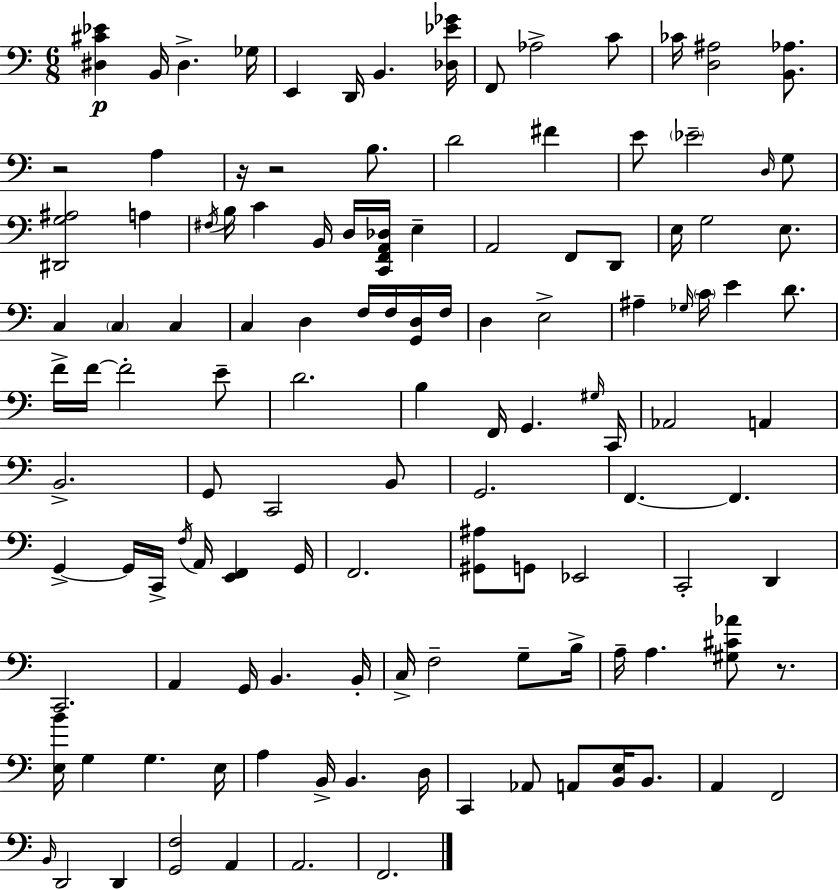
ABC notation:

X:1
T:
M:6/8
L:1/8
K:Am clef=bass
!p![^D,^C_E]2 B,,/2 !accent!^D,3 _G,/2 | E,,2 D,,/2 B,,3 [_D,_E_G]/2 | F,, !accent!_A,4 C | _C/2 [D,^A,]4 [B,,_A,]3/2 |
z4 A,2 | z/2 z4 B,3/2 | D4 ^F2 | E !tenuto!_E4 {D,/2} G, |
[^D,,G,^A,]4 =A,2 | {/^F,/2} B,/2 C2 B,,/2 D,/2 [C,,=F,,A,,_D,]/2 !tenuto!E,2 | A,,4 F,, D,, | E,/2 G,4 E,3/2 |
C,2 C,2 C,2 | C,2 D,2 F,/2 F,/2 [G,,D,]/2 F,/2 | D,2 !accent!E,4 | !tenuto!^A,2 {_G,/2} C/2 E2 D3/2 |
!accent!F/2 F/2- .F4 !tenuto!E | D6 | B,2 F,,/2 G,,3 {^G,/2} C,,/2 | _A,,4 =A,,2 |
!accent!B,,6 | G,, C,,4 B,, | G,,6 | F,,3- F,,3 |
!accent!G,,2- G,,/2 !accent!C,,/2 {/F,/2} A,,/2 [E,,F,,]2 G,,/2 | F,,6 | [^G,,^A,] =G,, _E,,4 | .C,,4 D,,2 |
C,,6 | A,,2 G,,/2 B,,3 .B,,/2 | !accent!C,/2 !tenuto!F,4 !tenuto!G, !accent!B,/2 | !tenuto!A,/2 A,3 [^G,^C_A] z3/2 |
[E,B]/2 G,2 G,3 E,/2 | A,2 !accent!B,,/2 B,,3 D,/2 | C,,2 _A,, =A,, [B,,E,]/2 B,,3/2 | A,,2 F,,4 |
{B,,/2} D,,4 D,,2 | [G,,F,]4 A,,2 | A,,6 | F,,6 |]